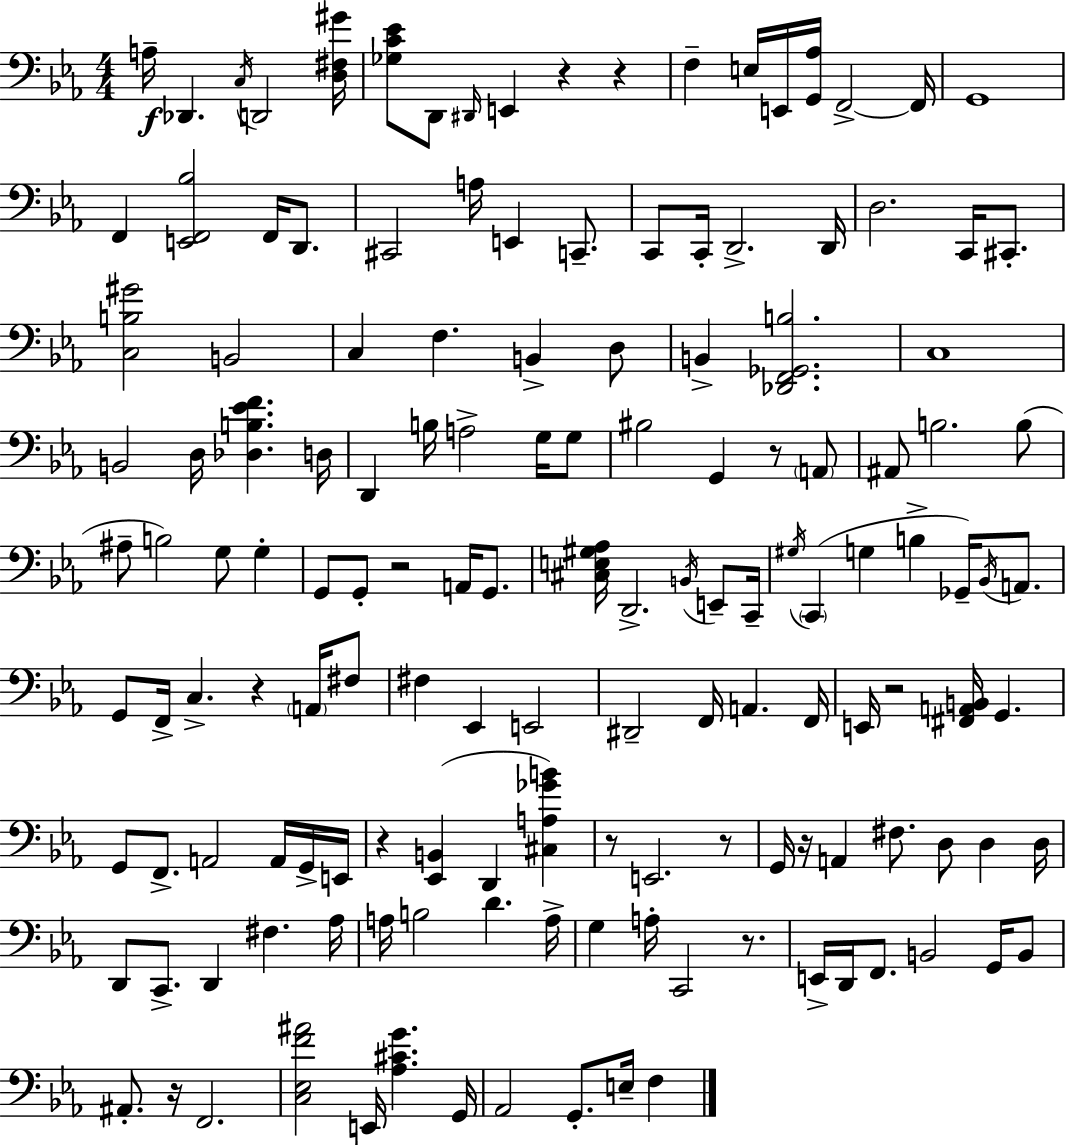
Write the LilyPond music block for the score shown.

{
  \clef bass
  \numericTimeSignature
  \time 4/4
  \key ees \major
  a16--\f des,4. \acciaccatura { c16 } d,2 <d fis gis'>16 | <ges c' ees'>8 d,8 \grace { dis,16 } e,4 r4 r4 | f4-- e16 e,16 <g, aes>16 f,2->~ f,16 | g,1 | \break f,4 <e, f, bes>2 f,16 d,8. | cis,2 a16 e,4 c,8.-- | c,8 c,16-. d,2.-> d,16 | d2. c,16 cis,8.-. | \break <c b gis'>2 b,2 | c4 f4. b,4-> d8 | b,4-> <des, f, ges, b>2. | c1 | \break b,2 d16 <des b ees' f'>4. d16 | d,4 b16 a2-> g16 g8 | bis2 g,4 r8 \parenthesize a,8 | ais,8 b2. b8( | \break ais8-- b2) g8 g4-. | g,8 g,8-. r2 a,16 g,8. | <cis e gis aes>16 d,2.-> \acciaccatura { b,16 } e,8-- c,16-- | \acciaccatura { gis16 } \parenthesize c,4( g4 b4-> ges,16--) \acciaccatura { bes,16 } a,8. | \break g,8 f,16-> c4.-> r4 \parenthesize a,16 fis8 | fis4 ees,4 e,2 | dis,2-- f,16 a,4. f,16 | e,16 r2 <fis, a, b,>16 g,4. | \break g,8 f,8.-> a,2 a,16 g,16-> e,16 | r4 <ees, b,>4( d,4 <cis a ges' b'>4) | r8 e,2. r8 | g,16 r16 a,4 fis8. d8 d4 d16 | \break d,8 c,8.-> d,4 fis4. aes16 | a16 b2 d'4. a16-> | g4 a16-. c,2 r8. | e,16-> d,16 f,8. b,2 g,16 b,8 | \break ais,8.-. r16 f,2. | <c ees f' ais'>2 e,16 <aes cis' g'>4. g,16 | aes,2 g,8.-. e16-- f4 | \bar "|."
}